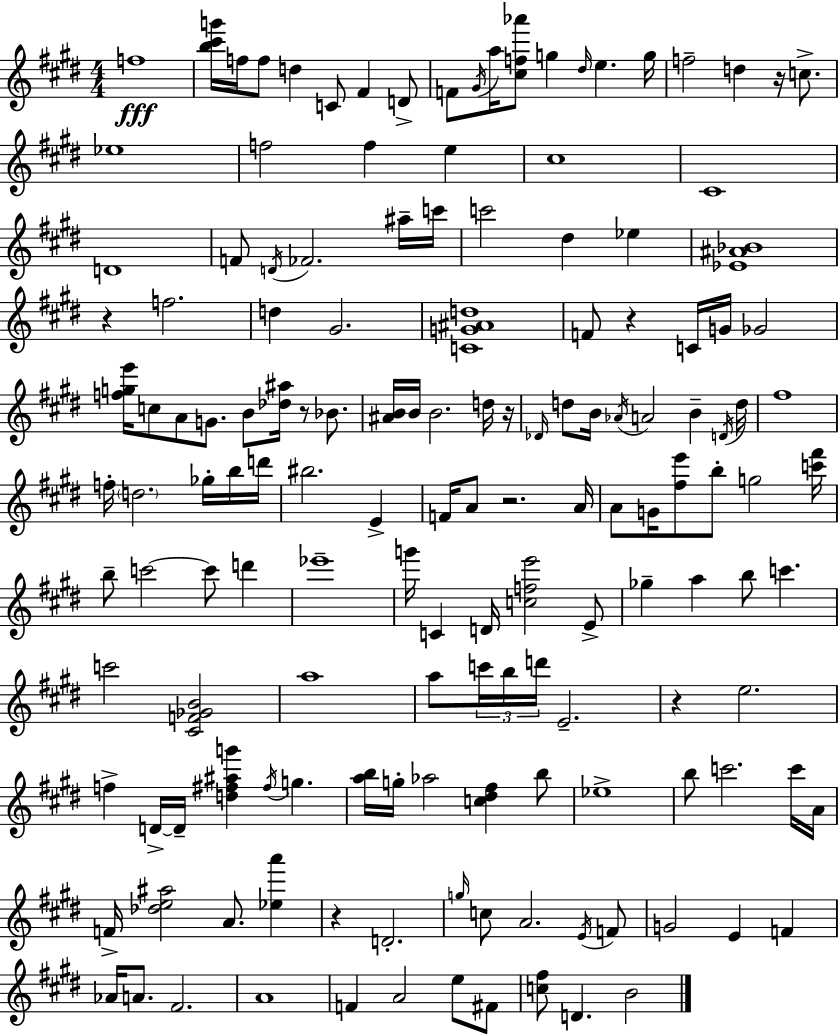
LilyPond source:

{
  \clef treble
  \numericTimeSignature
  \time 4/4
  \key e \major
  f''1\fff | <b'' cis''' g'''>16 f''16 f''8 d''4 c'8 fis'4 d'8-> | f'8 \acciaccatura { gis'16 } a''16 <cis'' f'' aes'''>8 g''4 \grace { dis''16 } e''4. g''16 | f''2-- d''4 r16 c''8.-> | \break ees''1 | f''2 f''4 e''4 | cis''1 | cis'1 | \break d'1 | f'8 \acciaccatura { d'16 } fes'2. ais''16-- c'''16 | c'''2 dis''4 ees''4 | <ees' ais' bes'>1 | \break r4 f''2. | d''4 gis'2. | <c' g' ais' d''>1 | f'8 r4 c'16 g'16 ges'2 | \break <f'' g'' e'''>16 c''8 a'8 g'8. b'8 <des'' ais''>16 r8 bes'8. | <ais' b'>16 b'16 b'2. d''16 r16 | \grace { des'16 } d''8 b'16 \acciaccatura { aes'16 } a'2 b'4-- \acciaccatura { d'16 } d''16 | fis''1 | \break f''16-. \parenthesize d''2. ges''16-. b''16 d'''16 | bis''2. e'4-> | f'16 a'8 r2. a'16 | a'8 g'16 <fis'' e'''>8 b''8-. g''2 <c''' fis'''>16 | \break b''8-- c'''2~ c'''8 d'''4 | ees'''1-- | g'''16 c'4 d'16 <c'' f'' e'''>2 e'8-> | ges''4-- a''4 b''8 c'''4. | \break c'''2 <cis' f' ges' b'>2 | a''1 | a''8 \tuplet 3/2 { c'''16 b''16 d'''16 } e'2.-- | r4 e''2. | \break f''4-> d'16->~ d'16-- <d'' fis'' ais'' g'''>4 \acciaccatura { fis''16 } g''4. | <a'' b''>16 g''16-. aes''2 <c'' dis'' fis''>4 b''8 | ees''1-> | b''8 c'''2. c'''16 a'16 | \break f'16-> <des'' e'' ais''>2 a'8. <ees'' a'''>4 | r4 d'2.-. | \grace { g''16 } c''8 a'2. \acciaccatura { e'16 } f'8 | g'2 e'4 f'4 | \break aes'16 a'8. fis'2. | a'1 | f'4 a'2 e''8 fis'8 | <c'' fis''>8 d'4. b'2 | \break \bar "|."
}